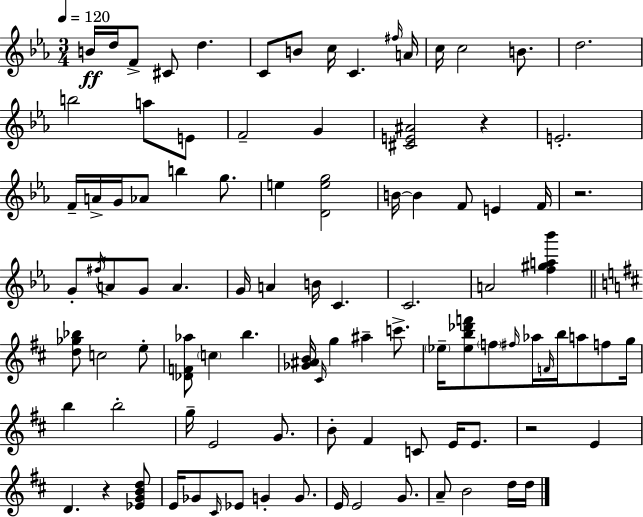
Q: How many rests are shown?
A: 4